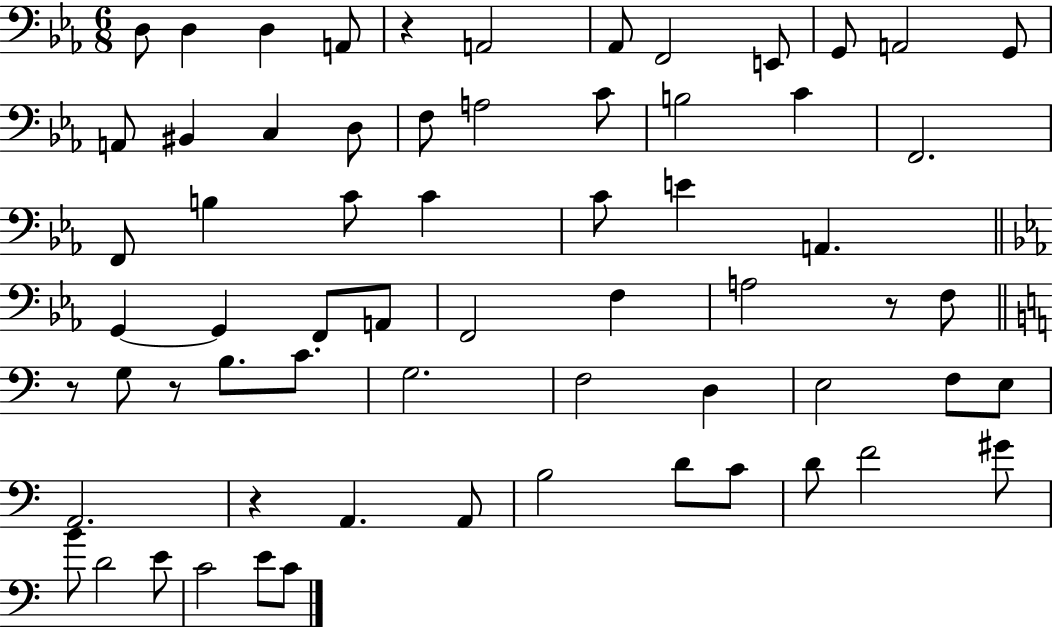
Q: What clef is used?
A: bass